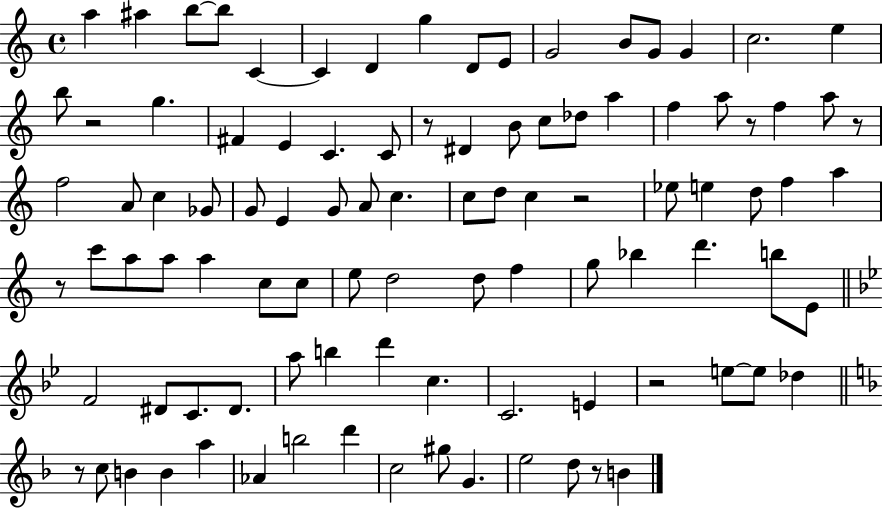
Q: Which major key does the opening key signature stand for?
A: C major